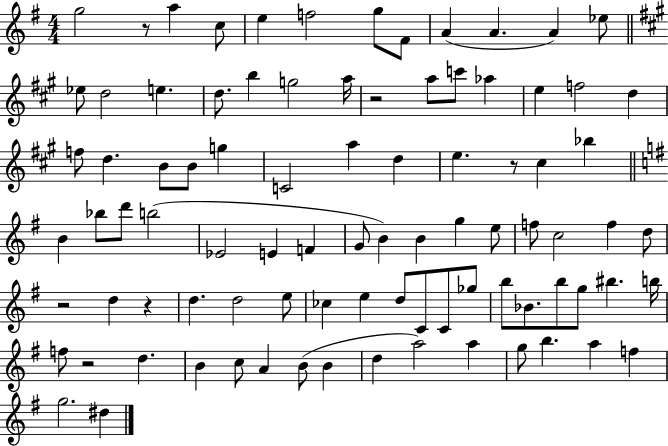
X:1
T:
M:4/4
L:1/8
K:G
g4 z a2 c | e2 =f4 g ^F | (A2 A3 A2) _e ||
K:A
_e d4 =e3 | d3/2 b2 =g4 a/2 | z4 a =c' _a2 | e2 =f4 d2 |
=f d3 B B =g2 | =C4 a2 d2 | e3 z c2 _b2 ||
K:G
B2 _b d' (=b4 | _E4 =E2 =F2 | G B2) B2 g2 e | =f c4 =f2 d |
z4 d2 z2 | d3 d4 e | _c2 e2 d =C =C _g | b _B3/2 =b g ^b3 =b/2 |
=f z4 d3 | B2 c A2 (B B2 | d2 a4) a2 | g b3 a2 =f2 |
g6 ^d2 |]